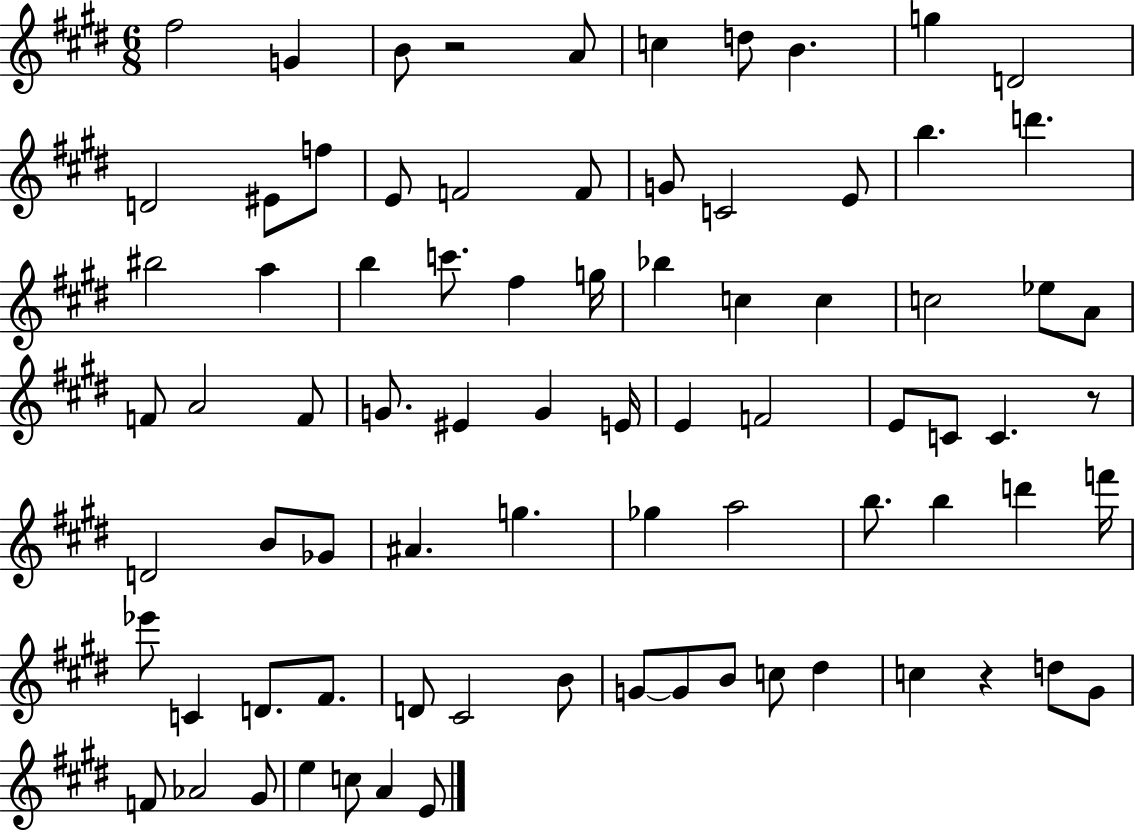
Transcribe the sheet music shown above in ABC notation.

X:1
T:
M:6/8
L:1/8
K:E
f4 =G2 | B z4 A | =c2 =d B3 | =g2 =D4 |
=D4 ^E =f | E =F4 =F | =G =C4 E | b3 =d'3 |
^b4 a2 | b2 =c'3/2 f2 =g/2 | _b2 =c2 =c2 | =c4 _e A |
=F A4 =F | =G3/2 ^E2 =G2 =E/2 | E2 =F4 | E =C =C3 z |
=D4 B _G | ^A3 =g3 | _g2 a4 | b3/2 b2 =d'2 =f'/2 |
_e' =C2 =D3/2 F3/2 | =D C4 B | =G- =G B =c d2 | =c2 z2 =d G |
=F _A4 G | e2 =c A2 E |]